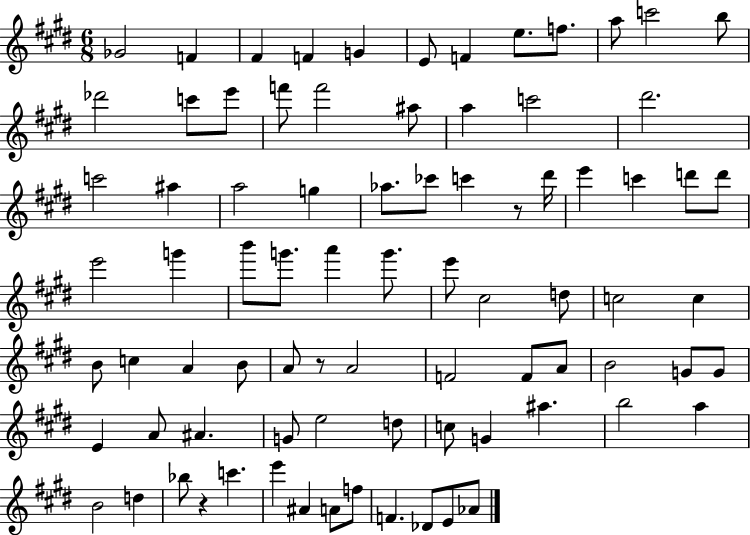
Gb4/h F4/q F#4/q F4/q G4/q E4/e F4/q E5/e. F5/e. A5/e C6/h B5/e Db6/h C6/e E6/e F6/e F6/h A#5/e A5/q C6/h D#6/h. C6/h A#5/q A5/h G5/q Ab5/e. Cb6/e C6/q R/e D#6/s E6/q C6/q D6/e D6/e E6/h G6/q B6/e G6/e. A6/q G6/e. E6/e C#5/h D5/e C5/h C5/q B4/e C5/q A4/q B4/e A4/e R/e A4/h F4/h F4/e A4/e B4/h G4/e G4/e E4/q A4/e A#4/q. G4/e E5/h D5/e C5/e G4/q A#5/q. B5/h A5/q B4/h D5/q Bb5/e R/q C6/q. E6/q A#4/q A4/e F5/e F4/q. Db4/e E4/e Ab4/e